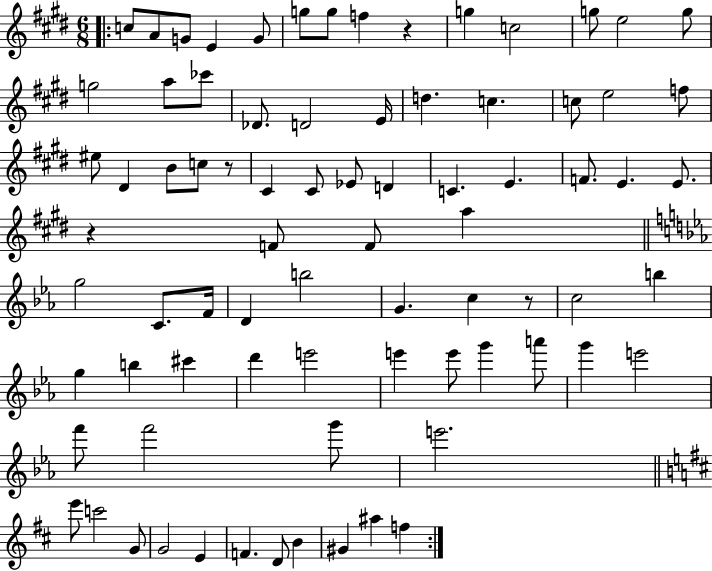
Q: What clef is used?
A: treble